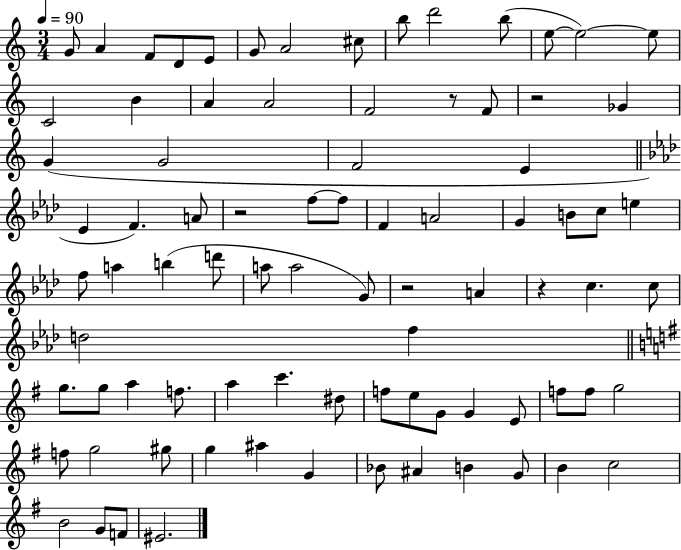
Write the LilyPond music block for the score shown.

{
  \clef treble
  \numericTimeSignature
  \time 3/4
  \key c \major
  \tempo 4 = 90
  g'8 a'4 f'8 d'8 e'8 | g'8 a'2 cis''8 | b''8 d'''2 b''8( | e''8~ e''2~) e''8 | \break c'2 b'4 | a'4 a'2 | f'2 r8 f'8 | r2 ges'4 | \break g'4( g'2 | f'2 e'4 | \bar "||" \break \key aes \major ees'4 f'4.) a'8 | r2 f''8~ f''8 | f'4 a'2 | g'4 b'8 c''8 e''4 | \break f''8 a''4 b''4( d'''8 | a''8 a''2 g'8) | r2 a'4 | r4 c''4. c''8 | \break d''2 f''4 | \bar "||" \break \key g \major g''8. g''8 a''4 f''8. | a''4 c'''4. dis''8 | f''8 e''8 g'8 g'4 e'8 | f''8 f''8 g''2 | \break f''8 g''2 gis''8 | g''4 ais''4 g'4 | bes'8 ais'4 b'4 g'8 | b'4 c''2 | \break b'2 g'8 f'8 | eis'2. | \bar "|."
}